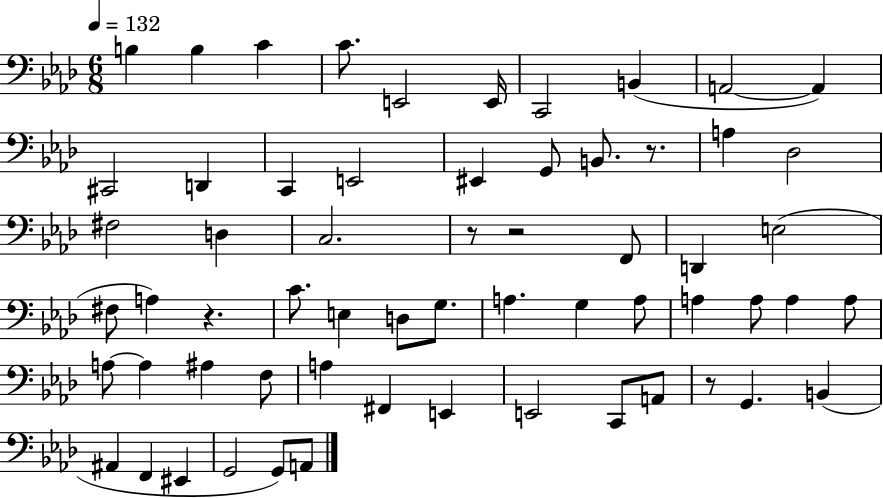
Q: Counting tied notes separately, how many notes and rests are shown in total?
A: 61